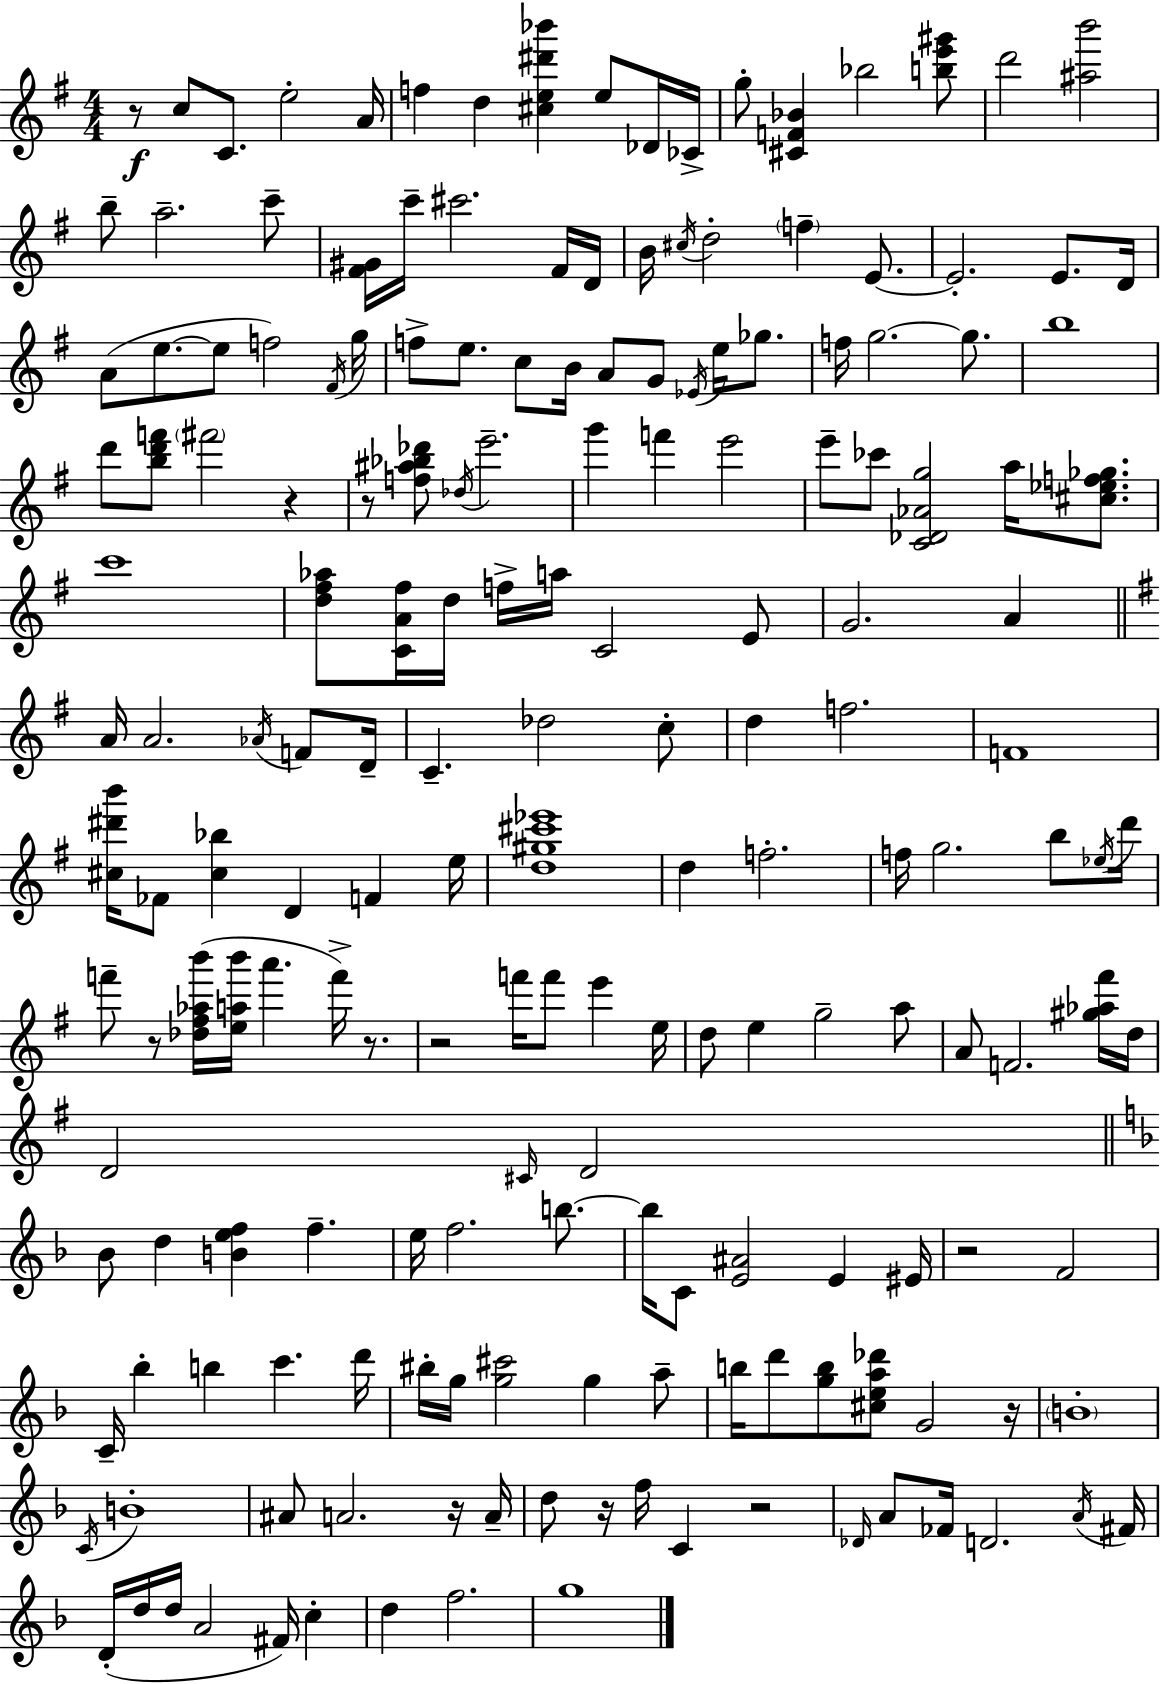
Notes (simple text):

R/e C5/e C4/e. E5/h A4/s F5/q D5/q [C#5,E5,D#6,Bb6]/q E5/e Db4/s Cb4/s G5/e [C#4,F4,Bb4]/q Bb5/h [B5,E6,G#6]/e D6/h [A#5,B6]/h B5/e A5/h. C6/e [F#4,G#4]/s C6/s C#6/h. F#4/s D4/s B4/s {C#5/s} D5/h F5/q E4/e. E4/h. E4/e. D4/s A4/e E5/e. E5/e F5/h {F#4/s} G5/s F5/e E5/e. C5/e B4/s A4/e G4/e {Eb4/s} E5/s Gb5/e. F5/s G5/h. G5/e. B5/w D6/e [B5,D6,F6]/e F#6/h R/q R/e [F5,A#5,Bb5,Db6]/e {Db5/s} E6/h. G6/q F6/q E6/h E6/e Cb6/e [C4,Db4,Ab4,G5]/h A5/s [C#5,Eb5,F5,Gb5]/e. C6/w [D5,F#5,Ab5]/e [C4,A4,F#5]/s D5/s F5/s A5/s C4/h E4/e G4/h. A4/q A4/s A4/h. {Ab4/s} F4/e D4/s C4/q. Db5/h C5/e D5/q F5/h. F4/w [C#5,D#6,B6]/s Fb4/e [C#5,Bb5]/q D4/q F4/q E5/s [D5,G#5,C#6,Eb6]/w D5/q F5/h. F5/s G5/h. B5/e {Eb5/s} D6/s F6/e R/e [Db5,F#5,Ab5,B6]/s [E5,A5,B6]/s A6/q. F6/s R/e. R/h F6/s F6/e E6/q E5/s D5/e E5/q G5/h A5/e A4/e F4/h. [G#5,Ab5,F#6]/s D5/s D4/h {C#4/s} D4/h Bb4/e D5/q [B4,E5,F5]/q F5/q. E5/s F5/h. B5/e. B5/s C4/e [E4,A#4]/h E4/q E#4/s R/h F4/h C4/s Bb5/q B5/q C6/q. D6/s B#5/s G5/s [G5,C#6]/h G5/q A5/e B5/s D6/e [G5,B5]/e [C#5,E5,A5,Db6]/e G4/h R/s B4/w {C4/s} B4/w A#4/e A4/h. R/s A4/s D5/e R/s F5/s C4/q R/h {Db4/s} A4/e Fb4/s D4/h. {A4/s} F#4/s D4/s D5/s D5/s A4/h F#4/s C5/q D5/q F5/h. G5/w